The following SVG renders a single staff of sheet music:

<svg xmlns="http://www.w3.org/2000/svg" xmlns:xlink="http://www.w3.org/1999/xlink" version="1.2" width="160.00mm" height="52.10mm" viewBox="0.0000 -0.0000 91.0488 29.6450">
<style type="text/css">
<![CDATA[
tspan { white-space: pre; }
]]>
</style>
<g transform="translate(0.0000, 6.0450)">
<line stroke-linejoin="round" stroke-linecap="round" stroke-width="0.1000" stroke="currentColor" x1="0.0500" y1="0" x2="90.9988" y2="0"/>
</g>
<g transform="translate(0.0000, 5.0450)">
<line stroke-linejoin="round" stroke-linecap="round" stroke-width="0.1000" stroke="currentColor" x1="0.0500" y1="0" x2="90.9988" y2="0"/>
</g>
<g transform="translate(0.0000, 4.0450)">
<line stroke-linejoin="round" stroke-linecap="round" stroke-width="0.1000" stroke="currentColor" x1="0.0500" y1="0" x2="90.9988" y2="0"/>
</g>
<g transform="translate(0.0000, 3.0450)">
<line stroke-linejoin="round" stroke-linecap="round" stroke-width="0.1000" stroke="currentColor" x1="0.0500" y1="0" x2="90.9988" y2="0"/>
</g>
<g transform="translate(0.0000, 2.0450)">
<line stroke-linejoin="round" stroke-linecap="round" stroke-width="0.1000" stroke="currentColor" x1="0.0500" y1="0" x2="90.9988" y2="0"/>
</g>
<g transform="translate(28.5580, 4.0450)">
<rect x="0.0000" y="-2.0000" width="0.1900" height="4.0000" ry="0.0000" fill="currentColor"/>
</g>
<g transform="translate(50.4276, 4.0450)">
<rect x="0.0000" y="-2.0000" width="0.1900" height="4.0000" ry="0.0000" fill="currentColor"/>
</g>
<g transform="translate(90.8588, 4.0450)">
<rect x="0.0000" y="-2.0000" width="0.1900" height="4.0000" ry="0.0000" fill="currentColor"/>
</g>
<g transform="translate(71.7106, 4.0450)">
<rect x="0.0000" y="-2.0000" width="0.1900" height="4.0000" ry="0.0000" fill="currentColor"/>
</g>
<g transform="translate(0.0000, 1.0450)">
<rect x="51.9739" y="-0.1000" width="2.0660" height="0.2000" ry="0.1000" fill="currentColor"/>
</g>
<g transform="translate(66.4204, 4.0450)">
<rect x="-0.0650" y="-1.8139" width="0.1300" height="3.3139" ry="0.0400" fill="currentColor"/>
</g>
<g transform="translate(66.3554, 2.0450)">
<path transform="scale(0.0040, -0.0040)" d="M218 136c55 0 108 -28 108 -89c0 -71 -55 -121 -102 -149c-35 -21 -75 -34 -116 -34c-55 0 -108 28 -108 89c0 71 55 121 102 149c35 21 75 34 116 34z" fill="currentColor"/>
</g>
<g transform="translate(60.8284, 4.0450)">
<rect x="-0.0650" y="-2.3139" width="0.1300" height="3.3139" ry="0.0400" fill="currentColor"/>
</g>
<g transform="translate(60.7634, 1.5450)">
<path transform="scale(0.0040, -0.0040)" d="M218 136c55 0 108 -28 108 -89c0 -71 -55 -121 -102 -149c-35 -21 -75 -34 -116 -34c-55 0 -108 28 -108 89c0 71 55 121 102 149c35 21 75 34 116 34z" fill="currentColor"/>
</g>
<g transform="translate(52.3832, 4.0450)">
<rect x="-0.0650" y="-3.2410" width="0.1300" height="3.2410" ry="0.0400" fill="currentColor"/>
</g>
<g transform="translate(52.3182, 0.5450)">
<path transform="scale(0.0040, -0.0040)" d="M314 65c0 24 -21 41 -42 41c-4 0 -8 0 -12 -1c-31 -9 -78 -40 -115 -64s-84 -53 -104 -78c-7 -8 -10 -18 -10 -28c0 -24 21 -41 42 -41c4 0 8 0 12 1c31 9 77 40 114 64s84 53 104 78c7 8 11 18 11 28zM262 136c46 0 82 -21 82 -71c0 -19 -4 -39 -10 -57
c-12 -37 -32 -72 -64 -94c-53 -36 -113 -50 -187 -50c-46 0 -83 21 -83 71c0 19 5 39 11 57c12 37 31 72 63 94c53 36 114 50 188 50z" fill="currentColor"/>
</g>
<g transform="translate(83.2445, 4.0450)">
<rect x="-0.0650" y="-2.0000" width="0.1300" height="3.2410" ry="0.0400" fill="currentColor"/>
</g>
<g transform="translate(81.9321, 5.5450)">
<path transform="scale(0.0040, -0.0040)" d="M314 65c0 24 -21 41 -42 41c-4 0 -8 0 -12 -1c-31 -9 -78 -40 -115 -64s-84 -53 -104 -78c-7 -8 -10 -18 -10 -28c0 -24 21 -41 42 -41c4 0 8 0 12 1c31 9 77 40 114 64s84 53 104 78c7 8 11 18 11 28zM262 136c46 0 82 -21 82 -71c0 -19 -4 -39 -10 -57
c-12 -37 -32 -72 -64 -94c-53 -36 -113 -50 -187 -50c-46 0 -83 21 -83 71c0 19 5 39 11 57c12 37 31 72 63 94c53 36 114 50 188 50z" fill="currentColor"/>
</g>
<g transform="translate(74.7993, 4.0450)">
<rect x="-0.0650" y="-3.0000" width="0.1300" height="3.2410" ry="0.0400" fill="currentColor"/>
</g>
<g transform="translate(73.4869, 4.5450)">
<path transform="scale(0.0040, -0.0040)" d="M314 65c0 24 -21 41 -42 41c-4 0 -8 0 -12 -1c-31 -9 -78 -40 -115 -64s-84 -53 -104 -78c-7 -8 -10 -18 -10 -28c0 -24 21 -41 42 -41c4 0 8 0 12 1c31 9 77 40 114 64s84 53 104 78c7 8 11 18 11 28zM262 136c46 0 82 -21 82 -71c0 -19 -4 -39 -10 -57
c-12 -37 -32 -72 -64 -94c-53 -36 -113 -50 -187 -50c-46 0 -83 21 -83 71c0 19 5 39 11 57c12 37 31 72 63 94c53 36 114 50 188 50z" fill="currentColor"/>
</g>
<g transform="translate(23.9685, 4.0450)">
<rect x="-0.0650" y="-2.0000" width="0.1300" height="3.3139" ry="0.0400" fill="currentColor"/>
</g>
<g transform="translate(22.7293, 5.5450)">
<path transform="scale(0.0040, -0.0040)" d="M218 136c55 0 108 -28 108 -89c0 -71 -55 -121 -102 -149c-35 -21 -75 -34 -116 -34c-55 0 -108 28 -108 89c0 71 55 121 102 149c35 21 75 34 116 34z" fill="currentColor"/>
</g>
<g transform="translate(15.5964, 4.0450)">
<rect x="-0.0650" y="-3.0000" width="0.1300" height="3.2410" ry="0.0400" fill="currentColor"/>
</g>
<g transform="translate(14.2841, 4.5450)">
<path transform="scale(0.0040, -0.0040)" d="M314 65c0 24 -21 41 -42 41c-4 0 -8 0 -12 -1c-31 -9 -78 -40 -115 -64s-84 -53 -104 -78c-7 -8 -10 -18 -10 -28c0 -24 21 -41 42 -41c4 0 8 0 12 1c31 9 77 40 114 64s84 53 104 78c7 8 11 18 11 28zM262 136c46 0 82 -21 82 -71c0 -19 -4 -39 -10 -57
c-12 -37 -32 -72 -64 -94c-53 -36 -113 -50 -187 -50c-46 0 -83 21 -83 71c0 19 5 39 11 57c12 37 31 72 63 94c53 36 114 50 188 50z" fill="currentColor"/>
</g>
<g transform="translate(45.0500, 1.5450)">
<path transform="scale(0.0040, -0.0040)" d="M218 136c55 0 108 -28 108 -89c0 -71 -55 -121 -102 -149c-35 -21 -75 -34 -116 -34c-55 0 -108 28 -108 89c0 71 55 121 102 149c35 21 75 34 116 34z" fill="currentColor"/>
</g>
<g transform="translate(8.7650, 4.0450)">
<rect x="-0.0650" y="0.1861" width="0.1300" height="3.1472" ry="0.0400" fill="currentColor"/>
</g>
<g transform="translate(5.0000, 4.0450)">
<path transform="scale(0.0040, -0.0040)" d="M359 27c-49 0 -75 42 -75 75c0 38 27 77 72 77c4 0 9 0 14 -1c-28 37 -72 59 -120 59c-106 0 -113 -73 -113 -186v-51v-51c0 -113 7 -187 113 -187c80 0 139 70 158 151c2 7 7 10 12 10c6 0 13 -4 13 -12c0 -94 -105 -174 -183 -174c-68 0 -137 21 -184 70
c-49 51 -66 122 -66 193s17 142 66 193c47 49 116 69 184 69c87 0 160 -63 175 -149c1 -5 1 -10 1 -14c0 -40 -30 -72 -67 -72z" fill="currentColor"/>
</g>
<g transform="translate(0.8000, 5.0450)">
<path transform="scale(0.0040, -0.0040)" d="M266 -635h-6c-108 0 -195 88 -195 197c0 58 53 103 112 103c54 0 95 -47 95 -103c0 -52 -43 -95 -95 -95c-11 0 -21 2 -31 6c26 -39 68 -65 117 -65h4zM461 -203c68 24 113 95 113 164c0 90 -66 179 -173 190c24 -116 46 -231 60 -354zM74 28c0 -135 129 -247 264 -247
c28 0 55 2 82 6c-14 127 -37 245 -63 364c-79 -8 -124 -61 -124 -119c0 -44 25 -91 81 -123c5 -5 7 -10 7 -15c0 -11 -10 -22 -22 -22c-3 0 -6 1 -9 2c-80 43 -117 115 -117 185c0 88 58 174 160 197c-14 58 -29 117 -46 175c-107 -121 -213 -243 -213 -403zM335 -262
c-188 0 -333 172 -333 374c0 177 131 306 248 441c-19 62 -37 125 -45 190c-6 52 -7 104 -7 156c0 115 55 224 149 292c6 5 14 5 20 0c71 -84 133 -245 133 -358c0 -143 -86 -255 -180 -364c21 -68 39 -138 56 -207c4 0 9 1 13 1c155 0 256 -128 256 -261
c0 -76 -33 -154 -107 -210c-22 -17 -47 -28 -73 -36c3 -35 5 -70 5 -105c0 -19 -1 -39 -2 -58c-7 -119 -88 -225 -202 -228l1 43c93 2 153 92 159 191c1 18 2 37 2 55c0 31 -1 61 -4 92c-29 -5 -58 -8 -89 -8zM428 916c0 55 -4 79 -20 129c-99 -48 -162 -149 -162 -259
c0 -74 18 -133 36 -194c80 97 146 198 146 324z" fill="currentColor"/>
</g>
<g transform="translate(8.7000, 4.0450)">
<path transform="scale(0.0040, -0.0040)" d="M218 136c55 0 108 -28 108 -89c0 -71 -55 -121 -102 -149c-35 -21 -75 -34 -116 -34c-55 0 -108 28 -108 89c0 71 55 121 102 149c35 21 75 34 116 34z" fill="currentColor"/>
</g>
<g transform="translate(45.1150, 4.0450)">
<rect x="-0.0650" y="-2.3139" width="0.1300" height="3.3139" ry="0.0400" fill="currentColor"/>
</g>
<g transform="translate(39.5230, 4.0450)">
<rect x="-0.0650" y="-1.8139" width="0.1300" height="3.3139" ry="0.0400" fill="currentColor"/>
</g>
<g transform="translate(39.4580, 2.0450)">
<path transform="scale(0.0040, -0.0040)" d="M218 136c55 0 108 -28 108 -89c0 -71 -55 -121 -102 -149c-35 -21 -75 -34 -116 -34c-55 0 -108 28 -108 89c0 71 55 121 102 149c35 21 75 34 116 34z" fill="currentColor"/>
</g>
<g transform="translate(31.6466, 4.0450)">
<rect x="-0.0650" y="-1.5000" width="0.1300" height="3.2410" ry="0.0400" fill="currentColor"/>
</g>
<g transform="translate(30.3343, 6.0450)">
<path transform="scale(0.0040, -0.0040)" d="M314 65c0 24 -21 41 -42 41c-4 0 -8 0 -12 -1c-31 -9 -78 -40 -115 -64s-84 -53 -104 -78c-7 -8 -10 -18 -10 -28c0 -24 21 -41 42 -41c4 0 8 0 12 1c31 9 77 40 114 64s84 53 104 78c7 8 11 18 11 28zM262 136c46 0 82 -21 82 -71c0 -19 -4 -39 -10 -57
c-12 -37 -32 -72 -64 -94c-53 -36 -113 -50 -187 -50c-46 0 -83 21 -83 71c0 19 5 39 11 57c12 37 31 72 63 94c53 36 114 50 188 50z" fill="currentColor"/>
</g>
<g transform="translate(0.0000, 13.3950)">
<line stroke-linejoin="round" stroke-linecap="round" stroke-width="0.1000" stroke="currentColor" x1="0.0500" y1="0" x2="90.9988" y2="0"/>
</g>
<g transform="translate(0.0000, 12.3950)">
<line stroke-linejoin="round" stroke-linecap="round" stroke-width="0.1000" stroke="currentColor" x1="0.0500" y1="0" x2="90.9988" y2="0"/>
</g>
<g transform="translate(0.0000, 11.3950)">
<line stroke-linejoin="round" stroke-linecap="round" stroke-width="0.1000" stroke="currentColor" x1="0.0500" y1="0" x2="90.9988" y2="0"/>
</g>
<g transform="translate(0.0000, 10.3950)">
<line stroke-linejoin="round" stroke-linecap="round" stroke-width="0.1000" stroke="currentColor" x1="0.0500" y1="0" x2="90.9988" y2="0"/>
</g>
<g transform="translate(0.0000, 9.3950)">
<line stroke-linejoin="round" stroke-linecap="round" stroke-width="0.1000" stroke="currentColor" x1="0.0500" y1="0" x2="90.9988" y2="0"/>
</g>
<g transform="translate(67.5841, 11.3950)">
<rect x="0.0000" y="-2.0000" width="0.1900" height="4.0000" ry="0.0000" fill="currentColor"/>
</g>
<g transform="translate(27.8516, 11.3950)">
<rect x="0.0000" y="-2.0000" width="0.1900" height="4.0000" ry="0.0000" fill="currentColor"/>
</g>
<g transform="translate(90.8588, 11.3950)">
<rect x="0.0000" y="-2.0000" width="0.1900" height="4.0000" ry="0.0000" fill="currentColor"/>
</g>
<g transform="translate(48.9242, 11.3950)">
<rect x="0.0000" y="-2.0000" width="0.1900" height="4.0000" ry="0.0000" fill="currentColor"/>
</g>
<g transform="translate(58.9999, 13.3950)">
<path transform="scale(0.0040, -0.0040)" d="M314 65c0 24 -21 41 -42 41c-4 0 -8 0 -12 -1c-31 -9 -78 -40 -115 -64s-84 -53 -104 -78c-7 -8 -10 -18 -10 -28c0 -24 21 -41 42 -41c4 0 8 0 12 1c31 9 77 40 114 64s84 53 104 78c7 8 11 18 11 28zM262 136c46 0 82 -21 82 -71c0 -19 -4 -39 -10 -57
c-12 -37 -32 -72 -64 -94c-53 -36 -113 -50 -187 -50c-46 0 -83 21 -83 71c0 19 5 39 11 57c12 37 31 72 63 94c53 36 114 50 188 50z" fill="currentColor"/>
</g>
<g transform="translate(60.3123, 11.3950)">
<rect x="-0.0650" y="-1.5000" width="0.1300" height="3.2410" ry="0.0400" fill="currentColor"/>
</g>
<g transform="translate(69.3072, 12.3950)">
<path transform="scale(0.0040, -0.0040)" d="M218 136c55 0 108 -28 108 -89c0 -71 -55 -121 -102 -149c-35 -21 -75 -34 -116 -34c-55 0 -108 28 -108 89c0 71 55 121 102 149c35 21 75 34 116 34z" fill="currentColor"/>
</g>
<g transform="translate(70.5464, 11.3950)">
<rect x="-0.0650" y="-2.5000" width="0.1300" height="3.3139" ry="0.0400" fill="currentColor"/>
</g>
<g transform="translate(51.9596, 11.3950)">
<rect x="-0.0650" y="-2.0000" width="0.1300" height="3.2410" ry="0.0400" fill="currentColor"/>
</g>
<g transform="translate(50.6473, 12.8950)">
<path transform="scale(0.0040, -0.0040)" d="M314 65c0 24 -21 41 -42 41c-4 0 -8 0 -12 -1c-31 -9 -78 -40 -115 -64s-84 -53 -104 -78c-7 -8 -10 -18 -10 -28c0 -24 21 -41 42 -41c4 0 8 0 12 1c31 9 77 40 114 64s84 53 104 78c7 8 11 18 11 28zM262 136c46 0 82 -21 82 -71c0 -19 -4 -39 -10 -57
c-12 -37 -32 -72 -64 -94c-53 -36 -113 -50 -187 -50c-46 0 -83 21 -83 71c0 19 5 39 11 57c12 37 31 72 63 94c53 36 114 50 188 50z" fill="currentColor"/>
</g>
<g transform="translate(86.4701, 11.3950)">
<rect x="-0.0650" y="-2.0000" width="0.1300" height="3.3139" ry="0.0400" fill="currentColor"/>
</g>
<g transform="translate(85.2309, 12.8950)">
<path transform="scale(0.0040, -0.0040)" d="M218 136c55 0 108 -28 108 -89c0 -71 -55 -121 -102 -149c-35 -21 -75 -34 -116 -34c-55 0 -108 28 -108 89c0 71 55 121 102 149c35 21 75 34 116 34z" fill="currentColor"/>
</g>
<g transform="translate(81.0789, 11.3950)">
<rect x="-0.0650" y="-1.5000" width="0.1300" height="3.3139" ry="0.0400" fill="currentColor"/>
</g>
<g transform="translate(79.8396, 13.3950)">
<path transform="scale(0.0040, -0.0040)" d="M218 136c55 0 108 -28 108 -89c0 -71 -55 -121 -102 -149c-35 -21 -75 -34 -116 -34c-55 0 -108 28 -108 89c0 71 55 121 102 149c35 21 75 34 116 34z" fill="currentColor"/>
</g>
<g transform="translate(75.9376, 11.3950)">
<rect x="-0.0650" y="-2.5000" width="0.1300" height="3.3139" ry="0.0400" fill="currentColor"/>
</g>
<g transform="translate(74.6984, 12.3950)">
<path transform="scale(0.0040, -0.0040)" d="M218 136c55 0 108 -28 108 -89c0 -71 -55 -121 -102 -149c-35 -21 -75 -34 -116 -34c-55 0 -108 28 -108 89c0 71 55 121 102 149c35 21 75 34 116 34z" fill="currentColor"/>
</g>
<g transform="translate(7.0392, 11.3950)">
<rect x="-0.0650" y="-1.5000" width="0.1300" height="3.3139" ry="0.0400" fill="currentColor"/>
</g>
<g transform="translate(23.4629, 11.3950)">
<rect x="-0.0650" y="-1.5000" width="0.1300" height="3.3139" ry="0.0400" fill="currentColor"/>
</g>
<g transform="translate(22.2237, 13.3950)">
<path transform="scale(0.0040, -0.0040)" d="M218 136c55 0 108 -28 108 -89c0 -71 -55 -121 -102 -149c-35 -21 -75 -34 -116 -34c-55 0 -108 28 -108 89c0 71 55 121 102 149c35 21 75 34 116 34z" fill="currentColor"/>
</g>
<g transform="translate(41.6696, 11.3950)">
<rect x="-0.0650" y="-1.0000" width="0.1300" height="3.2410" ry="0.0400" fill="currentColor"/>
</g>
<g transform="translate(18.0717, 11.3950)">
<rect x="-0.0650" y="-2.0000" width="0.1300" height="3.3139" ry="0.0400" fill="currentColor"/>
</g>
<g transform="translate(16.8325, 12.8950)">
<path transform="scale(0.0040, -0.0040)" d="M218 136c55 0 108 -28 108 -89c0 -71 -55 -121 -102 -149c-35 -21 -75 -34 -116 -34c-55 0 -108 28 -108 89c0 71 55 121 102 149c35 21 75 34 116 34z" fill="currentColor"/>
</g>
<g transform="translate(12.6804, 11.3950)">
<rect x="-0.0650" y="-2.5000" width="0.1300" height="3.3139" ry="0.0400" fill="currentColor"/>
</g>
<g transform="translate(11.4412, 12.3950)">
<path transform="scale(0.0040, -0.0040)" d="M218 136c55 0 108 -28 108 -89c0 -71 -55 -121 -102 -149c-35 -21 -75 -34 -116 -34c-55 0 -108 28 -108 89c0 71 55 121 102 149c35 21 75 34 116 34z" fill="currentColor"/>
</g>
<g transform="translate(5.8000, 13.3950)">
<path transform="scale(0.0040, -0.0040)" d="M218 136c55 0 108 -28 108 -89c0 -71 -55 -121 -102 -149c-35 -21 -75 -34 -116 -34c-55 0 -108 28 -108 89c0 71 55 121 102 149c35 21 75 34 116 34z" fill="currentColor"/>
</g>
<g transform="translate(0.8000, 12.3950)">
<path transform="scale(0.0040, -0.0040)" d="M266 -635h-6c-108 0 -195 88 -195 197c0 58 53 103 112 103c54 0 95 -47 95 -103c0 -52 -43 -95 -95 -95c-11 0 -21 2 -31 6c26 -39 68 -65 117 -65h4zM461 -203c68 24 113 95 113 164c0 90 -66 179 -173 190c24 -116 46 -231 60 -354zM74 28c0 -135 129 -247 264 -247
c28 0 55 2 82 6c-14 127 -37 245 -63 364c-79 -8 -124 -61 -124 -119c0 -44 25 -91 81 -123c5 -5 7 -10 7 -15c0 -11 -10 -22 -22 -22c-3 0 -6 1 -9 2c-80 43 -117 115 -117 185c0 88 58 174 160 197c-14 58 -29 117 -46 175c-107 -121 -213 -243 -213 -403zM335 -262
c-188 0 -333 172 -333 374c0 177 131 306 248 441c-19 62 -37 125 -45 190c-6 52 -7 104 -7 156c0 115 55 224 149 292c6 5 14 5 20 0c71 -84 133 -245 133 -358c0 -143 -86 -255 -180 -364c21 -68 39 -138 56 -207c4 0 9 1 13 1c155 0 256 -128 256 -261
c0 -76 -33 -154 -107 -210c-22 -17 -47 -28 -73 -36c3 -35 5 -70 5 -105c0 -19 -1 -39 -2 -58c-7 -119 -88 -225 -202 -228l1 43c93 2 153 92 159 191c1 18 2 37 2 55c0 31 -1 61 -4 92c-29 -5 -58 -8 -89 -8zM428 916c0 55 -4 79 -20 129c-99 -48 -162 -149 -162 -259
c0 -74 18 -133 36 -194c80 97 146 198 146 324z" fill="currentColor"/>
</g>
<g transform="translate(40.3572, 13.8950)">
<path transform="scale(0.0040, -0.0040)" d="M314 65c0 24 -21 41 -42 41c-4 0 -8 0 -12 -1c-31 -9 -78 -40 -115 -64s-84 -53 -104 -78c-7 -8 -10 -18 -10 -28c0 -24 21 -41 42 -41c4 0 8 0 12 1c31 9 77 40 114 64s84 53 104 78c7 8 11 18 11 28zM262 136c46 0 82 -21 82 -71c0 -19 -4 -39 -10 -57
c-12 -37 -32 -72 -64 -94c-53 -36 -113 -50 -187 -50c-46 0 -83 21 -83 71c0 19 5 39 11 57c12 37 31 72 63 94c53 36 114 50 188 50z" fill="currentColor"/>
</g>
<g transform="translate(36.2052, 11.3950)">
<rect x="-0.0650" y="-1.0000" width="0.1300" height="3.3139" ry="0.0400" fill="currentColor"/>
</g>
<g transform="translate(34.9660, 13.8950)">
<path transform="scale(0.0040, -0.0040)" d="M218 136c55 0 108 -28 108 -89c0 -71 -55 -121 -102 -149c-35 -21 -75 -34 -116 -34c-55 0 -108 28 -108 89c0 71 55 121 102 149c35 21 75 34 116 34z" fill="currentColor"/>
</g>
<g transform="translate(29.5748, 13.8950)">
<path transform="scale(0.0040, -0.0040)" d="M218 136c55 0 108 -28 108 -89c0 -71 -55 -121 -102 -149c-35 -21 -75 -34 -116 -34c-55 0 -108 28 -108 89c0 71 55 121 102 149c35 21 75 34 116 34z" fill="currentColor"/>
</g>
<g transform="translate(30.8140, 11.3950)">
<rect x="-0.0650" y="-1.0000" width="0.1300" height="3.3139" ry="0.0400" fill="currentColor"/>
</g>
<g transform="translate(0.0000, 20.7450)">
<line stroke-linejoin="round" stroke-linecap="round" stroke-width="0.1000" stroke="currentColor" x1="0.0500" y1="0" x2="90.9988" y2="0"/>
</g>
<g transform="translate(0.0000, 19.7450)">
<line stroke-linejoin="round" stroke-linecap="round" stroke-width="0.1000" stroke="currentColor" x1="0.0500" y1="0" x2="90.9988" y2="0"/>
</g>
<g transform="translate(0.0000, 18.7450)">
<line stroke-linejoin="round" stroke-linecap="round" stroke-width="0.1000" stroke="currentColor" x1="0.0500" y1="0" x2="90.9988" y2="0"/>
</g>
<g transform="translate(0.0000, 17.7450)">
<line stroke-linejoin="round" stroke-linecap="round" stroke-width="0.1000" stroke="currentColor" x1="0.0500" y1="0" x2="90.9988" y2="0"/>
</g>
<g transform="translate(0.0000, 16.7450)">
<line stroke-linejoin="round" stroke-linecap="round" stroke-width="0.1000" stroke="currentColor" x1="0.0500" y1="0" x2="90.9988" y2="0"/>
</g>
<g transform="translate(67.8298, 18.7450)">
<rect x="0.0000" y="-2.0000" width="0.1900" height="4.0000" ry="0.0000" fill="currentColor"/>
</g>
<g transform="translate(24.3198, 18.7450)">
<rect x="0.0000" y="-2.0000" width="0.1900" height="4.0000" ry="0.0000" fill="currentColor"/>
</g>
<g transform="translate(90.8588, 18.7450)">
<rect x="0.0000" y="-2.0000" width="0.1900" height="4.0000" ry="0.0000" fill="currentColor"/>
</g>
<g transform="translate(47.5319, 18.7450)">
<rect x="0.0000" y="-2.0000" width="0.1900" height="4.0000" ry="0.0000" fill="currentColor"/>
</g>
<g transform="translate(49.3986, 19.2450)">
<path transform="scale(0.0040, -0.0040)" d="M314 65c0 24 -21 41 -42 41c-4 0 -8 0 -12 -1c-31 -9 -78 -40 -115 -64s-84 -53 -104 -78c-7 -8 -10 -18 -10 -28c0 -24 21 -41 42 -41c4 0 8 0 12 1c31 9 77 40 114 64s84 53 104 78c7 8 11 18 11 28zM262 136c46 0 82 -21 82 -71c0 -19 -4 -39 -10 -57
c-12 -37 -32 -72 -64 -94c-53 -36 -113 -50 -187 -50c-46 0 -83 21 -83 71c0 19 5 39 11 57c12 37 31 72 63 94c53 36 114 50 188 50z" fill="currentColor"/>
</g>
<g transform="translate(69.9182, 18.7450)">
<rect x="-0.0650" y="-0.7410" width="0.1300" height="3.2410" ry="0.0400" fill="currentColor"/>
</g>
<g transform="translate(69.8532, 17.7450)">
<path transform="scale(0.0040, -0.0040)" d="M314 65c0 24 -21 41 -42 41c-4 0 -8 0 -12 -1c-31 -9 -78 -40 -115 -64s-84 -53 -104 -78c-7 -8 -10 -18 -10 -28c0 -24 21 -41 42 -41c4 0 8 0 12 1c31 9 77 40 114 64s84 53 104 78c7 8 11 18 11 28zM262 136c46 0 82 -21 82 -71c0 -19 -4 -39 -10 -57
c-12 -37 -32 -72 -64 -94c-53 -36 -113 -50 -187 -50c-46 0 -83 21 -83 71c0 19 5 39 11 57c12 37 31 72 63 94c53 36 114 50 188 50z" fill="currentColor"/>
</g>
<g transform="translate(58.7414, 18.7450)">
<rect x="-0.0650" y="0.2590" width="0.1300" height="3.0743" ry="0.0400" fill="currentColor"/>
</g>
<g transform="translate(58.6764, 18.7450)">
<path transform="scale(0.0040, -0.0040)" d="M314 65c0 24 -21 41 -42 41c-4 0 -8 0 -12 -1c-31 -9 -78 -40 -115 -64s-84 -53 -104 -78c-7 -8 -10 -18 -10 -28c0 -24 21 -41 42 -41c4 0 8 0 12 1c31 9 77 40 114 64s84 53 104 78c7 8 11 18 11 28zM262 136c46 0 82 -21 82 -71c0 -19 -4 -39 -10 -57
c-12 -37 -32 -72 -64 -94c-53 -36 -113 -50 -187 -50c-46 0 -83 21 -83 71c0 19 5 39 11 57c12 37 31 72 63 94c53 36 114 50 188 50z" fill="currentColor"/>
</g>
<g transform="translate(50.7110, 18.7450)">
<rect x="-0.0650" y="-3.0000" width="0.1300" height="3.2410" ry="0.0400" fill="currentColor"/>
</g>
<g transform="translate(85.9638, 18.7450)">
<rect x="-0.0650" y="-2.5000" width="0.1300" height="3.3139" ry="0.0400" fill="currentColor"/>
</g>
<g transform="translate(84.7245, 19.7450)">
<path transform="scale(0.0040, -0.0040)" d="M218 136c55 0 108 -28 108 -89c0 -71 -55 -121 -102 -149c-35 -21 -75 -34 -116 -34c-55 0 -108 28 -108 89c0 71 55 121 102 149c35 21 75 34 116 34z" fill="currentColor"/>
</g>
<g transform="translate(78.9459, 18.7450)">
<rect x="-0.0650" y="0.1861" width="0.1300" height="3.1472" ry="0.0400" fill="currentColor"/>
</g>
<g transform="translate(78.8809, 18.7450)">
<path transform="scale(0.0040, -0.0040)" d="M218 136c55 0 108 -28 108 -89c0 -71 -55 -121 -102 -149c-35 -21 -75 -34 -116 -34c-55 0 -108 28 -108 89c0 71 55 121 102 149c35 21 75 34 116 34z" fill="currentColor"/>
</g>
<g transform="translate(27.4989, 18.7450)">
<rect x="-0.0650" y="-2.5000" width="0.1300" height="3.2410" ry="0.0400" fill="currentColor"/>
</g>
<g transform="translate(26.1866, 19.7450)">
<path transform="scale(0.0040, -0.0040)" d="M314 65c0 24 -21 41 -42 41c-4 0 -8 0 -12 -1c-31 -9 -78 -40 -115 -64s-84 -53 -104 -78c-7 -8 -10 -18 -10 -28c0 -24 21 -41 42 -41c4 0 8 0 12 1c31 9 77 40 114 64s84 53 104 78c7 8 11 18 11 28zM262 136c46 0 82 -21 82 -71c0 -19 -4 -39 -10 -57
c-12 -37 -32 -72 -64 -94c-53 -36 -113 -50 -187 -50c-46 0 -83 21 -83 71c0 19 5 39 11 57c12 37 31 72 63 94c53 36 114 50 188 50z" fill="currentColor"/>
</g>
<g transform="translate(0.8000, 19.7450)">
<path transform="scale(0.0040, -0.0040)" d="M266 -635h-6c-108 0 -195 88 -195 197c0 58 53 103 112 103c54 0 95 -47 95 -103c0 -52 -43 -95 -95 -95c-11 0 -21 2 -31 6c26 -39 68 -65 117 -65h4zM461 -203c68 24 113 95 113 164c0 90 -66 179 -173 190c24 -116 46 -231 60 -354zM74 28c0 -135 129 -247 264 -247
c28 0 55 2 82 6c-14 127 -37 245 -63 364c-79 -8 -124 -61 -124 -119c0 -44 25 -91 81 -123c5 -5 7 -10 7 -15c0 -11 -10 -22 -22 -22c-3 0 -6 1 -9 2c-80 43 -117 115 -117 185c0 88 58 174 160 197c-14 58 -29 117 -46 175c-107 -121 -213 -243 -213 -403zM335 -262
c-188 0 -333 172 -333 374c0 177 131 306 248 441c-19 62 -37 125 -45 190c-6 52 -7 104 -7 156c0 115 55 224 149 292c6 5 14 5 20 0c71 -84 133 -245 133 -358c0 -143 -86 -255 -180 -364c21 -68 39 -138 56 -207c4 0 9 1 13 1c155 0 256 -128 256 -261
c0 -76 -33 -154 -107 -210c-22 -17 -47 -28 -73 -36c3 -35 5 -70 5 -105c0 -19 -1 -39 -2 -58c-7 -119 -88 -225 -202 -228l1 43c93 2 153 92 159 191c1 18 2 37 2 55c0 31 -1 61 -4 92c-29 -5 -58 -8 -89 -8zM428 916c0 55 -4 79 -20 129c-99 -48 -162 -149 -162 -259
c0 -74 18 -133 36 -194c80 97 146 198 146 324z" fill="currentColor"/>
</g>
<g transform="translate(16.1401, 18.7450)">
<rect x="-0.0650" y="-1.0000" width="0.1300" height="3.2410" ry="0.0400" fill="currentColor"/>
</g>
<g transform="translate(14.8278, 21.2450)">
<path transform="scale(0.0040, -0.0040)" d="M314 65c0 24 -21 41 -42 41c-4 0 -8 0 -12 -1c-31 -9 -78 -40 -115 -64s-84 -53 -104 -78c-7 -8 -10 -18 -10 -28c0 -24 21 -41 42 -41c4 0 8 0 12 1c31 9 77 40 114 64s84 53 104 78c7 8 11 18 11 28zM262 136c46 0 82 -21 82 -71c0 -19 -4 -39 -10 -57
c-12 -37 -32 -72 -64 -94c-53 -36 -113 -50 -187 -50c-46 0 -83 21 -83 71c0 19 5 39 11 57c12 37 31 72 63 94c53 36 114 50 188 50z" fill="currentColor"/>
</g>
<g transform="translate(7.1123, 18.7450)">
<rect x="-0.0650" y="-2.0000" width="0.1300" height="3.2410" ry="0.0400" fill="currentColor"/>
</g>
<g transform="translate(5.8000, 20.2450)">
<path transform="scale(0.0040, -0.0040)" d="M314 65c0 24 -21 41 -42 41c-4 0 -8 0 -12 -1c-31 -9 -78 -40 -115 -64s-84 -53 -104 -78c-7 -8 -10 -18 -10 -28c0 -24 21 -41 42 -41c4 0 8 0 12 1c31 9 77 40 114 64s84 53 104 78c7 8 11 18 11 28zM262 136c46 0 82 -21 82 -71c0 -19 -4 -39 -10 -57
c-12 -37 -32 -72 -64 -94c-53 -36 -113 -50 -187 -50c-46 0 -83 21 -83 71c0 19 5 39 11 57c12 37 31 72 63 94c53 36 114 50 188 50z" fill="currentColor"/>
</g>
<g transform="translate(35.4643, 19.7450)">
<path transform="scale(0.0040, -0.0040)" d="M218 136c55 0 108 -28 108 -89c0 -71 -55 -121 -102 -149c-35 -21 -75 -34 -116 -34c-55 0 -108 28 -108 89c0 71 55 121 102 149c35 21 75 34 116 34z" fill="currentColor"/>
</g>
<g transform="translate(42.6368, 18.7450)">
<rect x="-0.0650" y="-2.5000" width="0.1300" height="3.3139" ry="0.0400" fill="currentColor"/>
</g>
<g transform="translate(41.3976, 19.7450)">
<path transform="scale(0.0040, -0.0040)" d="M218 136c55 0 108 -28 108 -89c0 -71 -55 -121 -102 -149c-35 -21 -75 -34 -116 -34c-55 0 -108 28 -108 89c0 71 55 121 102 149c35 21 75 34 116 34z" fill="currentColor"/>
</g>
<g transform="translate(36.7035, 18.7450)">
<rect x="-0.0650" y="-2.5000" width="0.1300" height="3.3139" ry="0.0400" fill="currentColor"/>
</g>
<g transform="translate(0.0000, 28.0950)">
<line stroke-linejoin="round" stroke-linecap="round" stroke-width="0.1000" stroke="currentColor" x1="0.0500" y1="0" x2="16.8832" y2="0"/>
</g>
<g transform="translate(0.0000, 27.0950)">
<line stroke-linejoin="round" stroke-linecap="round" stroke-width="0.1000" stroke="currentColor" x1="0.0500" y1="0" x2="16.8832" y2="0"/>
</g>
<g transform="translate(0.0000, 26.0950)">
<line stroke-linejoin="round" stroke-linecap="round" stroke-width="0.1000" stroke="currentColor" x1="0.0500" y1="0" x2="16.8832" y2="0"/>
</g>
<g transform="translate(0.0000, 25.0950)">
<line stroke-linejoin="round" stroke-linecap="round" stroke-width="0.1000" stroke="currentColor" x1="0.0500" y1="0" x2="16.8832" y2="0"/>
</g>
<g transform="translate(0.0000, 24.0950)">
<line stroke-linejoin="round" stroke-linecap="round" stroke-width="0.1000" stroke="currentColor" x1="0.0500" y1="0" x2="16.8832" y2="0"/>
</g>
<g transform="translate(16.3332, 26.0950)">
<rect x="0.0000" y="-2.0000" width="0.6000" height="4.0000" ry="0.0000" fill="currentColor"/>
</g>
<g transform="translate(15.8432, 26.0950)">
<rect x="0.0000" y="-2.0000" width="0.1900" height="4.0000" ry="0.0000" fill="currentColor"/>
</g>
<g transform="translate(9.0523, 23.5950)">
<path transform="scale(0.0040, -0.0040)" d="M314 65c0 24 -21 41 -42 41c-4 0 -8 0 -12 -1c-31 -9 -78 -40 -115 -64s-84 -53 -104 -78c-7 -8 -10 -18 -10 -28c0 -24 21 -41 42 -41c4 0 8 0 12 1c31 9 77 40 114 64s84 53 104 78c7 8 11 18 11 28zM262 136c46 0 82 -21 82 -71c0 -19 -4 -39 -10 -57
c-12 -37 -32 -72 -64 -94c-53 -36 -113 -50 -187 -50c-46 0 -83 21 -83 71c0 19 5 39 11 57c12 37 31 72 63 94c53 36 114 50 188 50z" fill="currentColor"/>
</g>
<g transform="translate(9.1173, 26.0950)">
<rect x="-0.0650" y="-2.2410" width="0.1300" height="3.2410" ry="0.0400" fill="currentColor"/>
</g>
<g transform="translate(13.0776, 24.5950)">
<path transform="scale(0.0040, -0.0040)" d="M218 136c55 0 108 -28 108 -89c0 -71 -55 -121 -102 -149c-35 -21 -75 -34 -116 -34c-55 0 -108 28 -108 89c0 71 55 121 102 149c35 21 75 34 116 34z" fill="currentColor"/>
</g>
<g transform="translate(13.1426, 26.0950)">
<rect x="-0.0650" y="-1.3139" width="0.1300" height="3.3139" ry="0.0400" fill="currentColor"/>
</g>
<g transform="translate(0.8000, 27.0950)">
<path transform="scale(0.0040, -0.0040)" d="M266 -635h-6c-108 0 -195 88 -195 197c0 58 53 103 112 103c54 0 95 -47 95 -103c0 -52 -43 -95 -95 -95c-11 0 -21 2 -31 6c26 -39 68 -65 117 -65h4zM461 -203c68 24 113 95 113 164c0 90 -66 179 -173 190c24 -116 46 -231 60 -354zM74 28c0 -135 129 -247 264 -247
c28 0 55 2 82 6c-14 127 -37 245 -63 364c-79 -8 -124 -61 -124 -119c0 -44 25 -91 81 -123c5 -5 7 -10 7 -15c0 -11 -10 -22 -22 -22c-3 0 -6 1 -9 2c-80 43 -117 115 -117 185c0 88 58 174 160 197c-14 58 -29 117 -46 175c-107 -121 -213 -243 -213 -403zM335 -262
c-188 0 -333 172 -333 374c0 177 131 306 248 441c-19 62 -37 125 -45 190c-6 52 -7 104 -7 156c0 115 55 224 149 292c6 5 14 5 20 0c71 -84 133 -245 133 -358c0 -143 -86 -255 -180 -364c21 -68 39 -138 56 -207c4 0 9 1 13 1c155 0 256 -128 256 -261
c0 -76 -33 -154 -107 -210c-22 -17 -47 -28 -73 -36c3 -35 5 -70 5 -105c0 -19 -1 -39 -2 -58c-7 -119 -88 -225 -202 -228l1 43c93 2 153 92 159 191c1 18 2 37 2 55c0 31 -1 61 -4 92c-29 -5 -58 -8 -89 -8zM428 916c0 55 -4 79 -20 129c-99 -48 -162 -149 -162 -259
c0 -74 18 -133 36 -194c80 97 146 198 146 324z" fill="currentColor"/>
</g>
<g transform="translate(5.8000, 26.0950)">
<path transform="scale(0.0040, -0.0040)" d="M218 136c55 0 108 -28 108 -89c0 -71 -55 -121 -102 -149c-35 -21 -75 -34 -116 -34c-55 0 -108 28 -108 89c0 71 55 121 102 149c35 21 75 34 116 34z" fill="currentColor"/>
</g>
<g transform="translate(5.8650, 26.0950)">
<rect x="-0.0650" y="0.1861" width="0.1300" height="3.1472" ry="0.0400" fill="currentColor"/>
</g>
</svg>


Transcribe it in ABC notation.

X:1
T:
M:C
L:1/8
K:C
B2 A4 F2 | E4 f2 g2 | b4 g2 f2 | A4 F4 |
E2 G2 F2 E2 | D2 D2 D4 | F4 E4 | G2 G2 E2 F2 |
F4 D4 | G4 G2 G2 | A4 B4 | d4 B2 G2 |
B2 g4 e2 |]